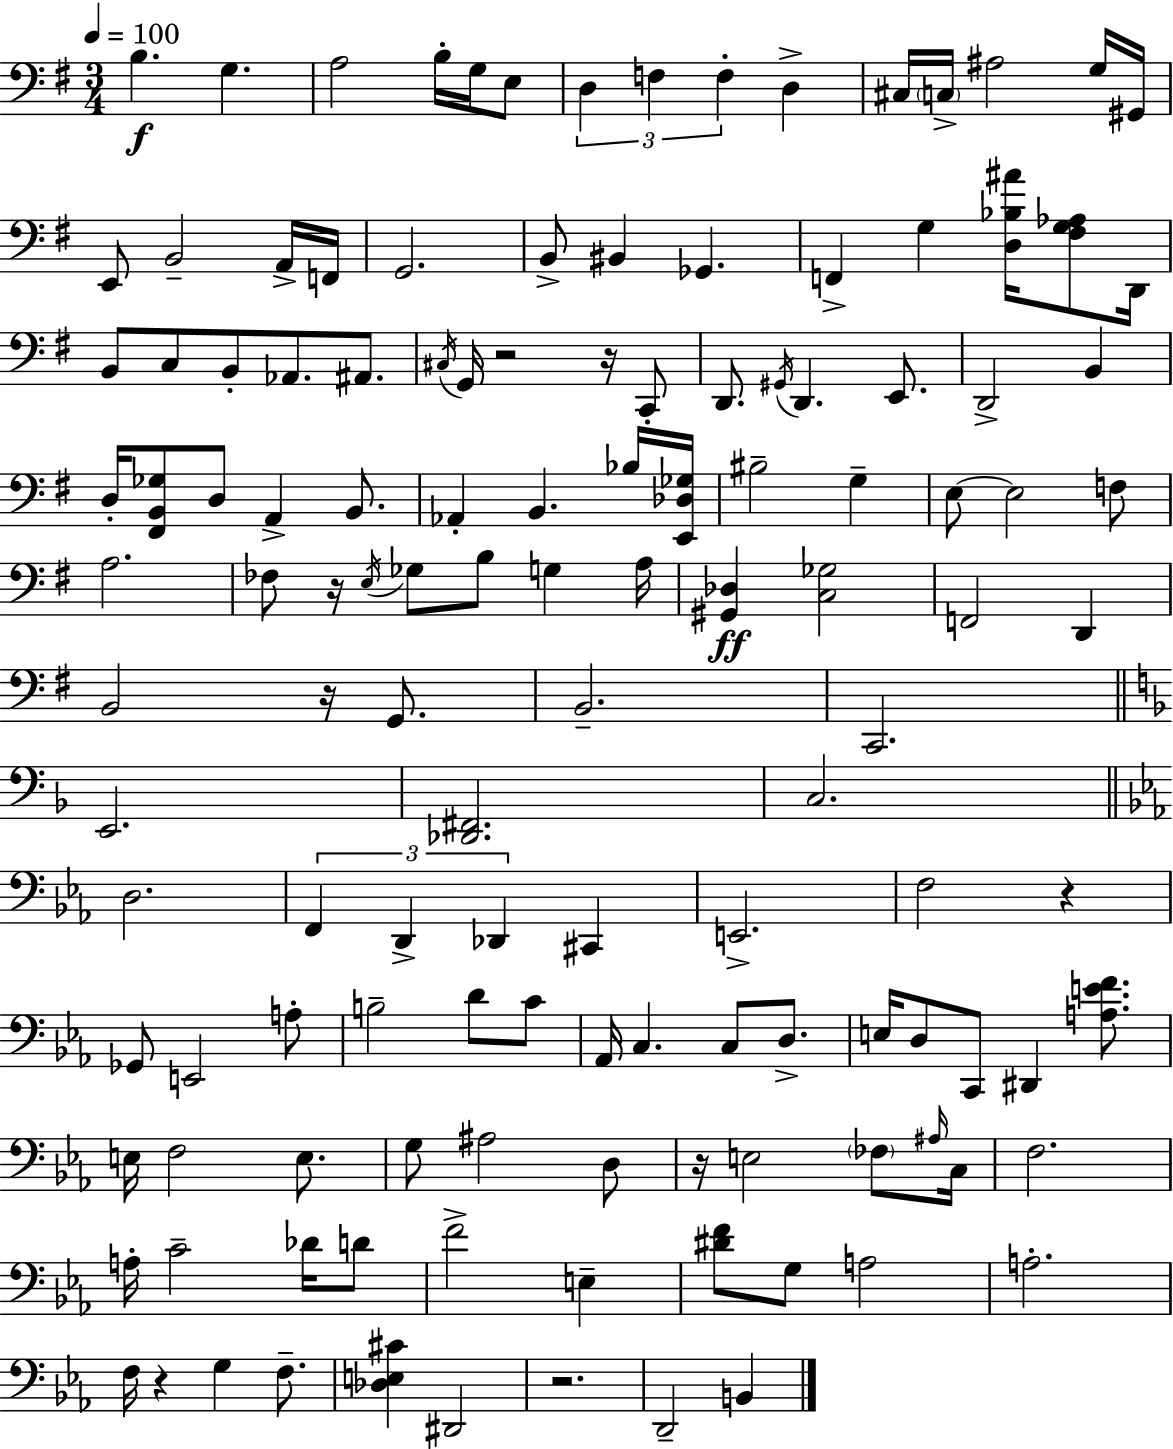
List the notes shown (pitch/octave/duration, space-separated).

B3/q. G3/q. A3/h B3/s G3/s E3/e 3(D3/q F3/q F3/q) D3/q C#3/s C3/s A#3/h G3/s G#2/s E2/e B2/h A2/s F2/s G2/h. B2/e B#2/q Gb2/q. F2/q G3/q [D3,Bb3,A#4]/s [F#3,G3,Ab3]/e D2/s B2/e C3/e B2/e Ab2/e. A#2/e. {C#3/s} G2/s R/h R/s C2/e D2/e. {G#2/s} D2/q. E2/e. D2/h B2/q D3/s [F#2,B2,Gb3]/e D3/e A2/q B2/e. Ab2/q B2/q. Bb3/s [E2,Db3,Gb3]/s B#3/h G3/q E3/e E3/h F3/e A3/h. Fb3/e R/s {E3/s} Gb3/e B3/e G3/q A3/s [G#2,Db3]/q [C3,Gb3]/h F2/h D2/q B2/h R/s G2/e. B2/h. C2/h. E2/h. [Db2,F#2]/h. C3/h. D3/h. 3(F2/q D2/q Db2/q) C#2/q E2/h. F3/h R/q Gb2/e E2/h A3/e B3/h D4/e C4/e Ab2/s C3/q. C3/e D3/e. E3/s D3/e C2/e D#2/q [A3,E4,F4]/e. E3/s F3/h E3/e. G3/e A#3/h D3/e R/s E3/h Fb3/e {A#3/s} C3/s F3/h. A3/s C4/h Db4/s D4/e F4/h E3/q [D#4,F4]/e G3/e A3/h A3/h. F3/s R/q G3/q F3/e. [Db3,E3,C#4]/q D#2/h R/h. D2/h B2/q